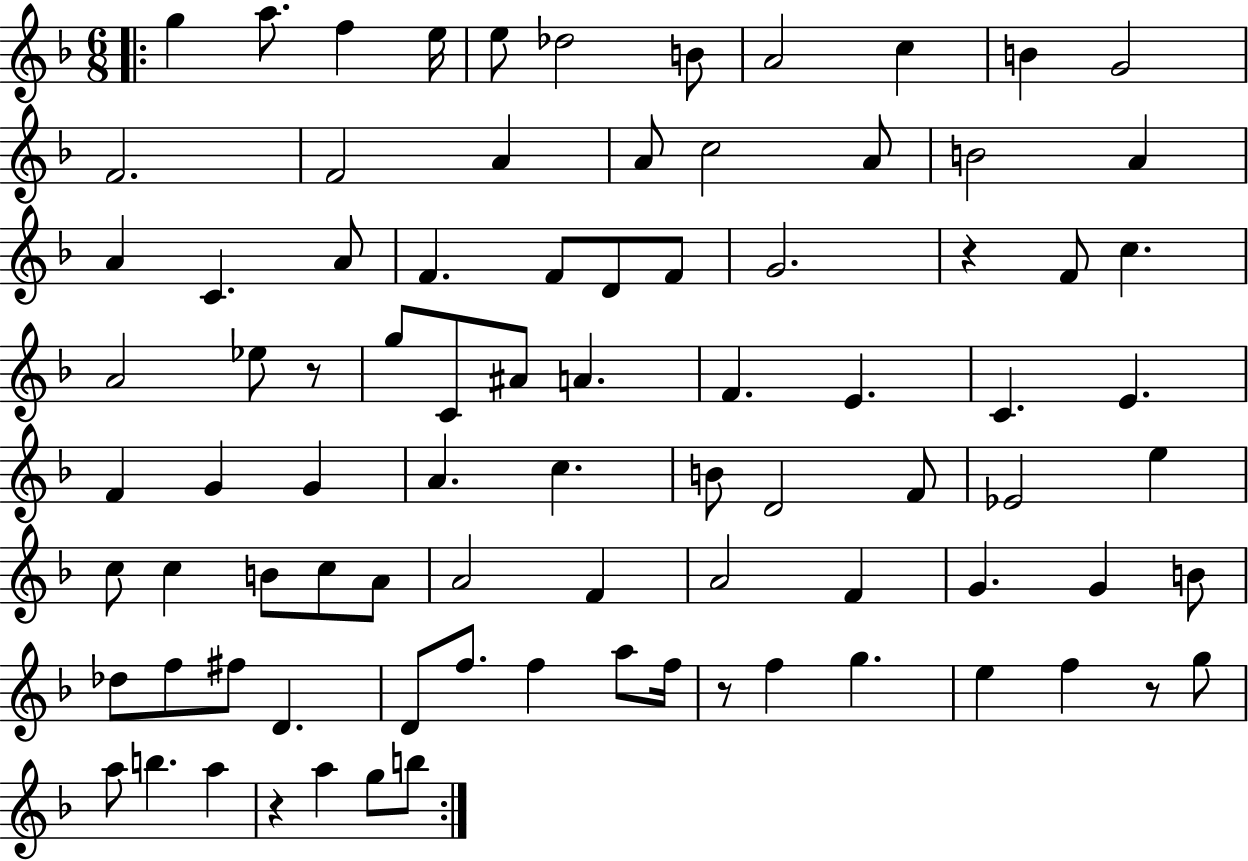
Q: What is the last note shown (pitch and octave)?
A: B5